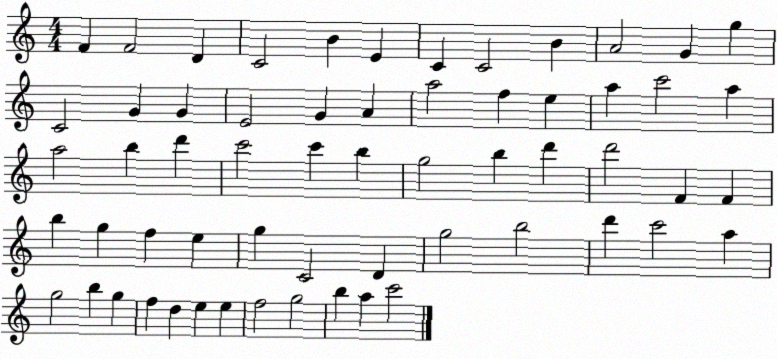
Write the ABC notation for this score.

X:1
T:
M:4/4
L:1/8
K:C
F2 F4 D2 | C4 B2 E2 | C2 C4 B2 | A4 G2 g2 |
C4 G2 G2 | E4 G2 A2 | a4 f2 e2 | a2 c'4 a2 |
a4 b2 d'2 | c'4 c'2 b2 | g4 b2 d'2 | d'4 F2 F2 |
b2 g2 f2 e2 | g2 C4 D2 | g4 b4 | d'2 c'4 a2 |
g4 b2 g2 | f2 d2 e2 e2 | f4 g4 | b2 a2 c'4 |]